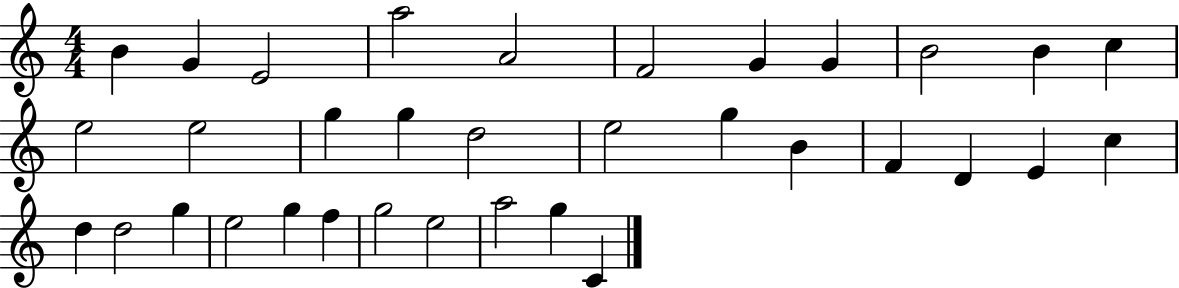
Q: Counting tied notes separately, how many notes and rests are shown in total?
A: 34